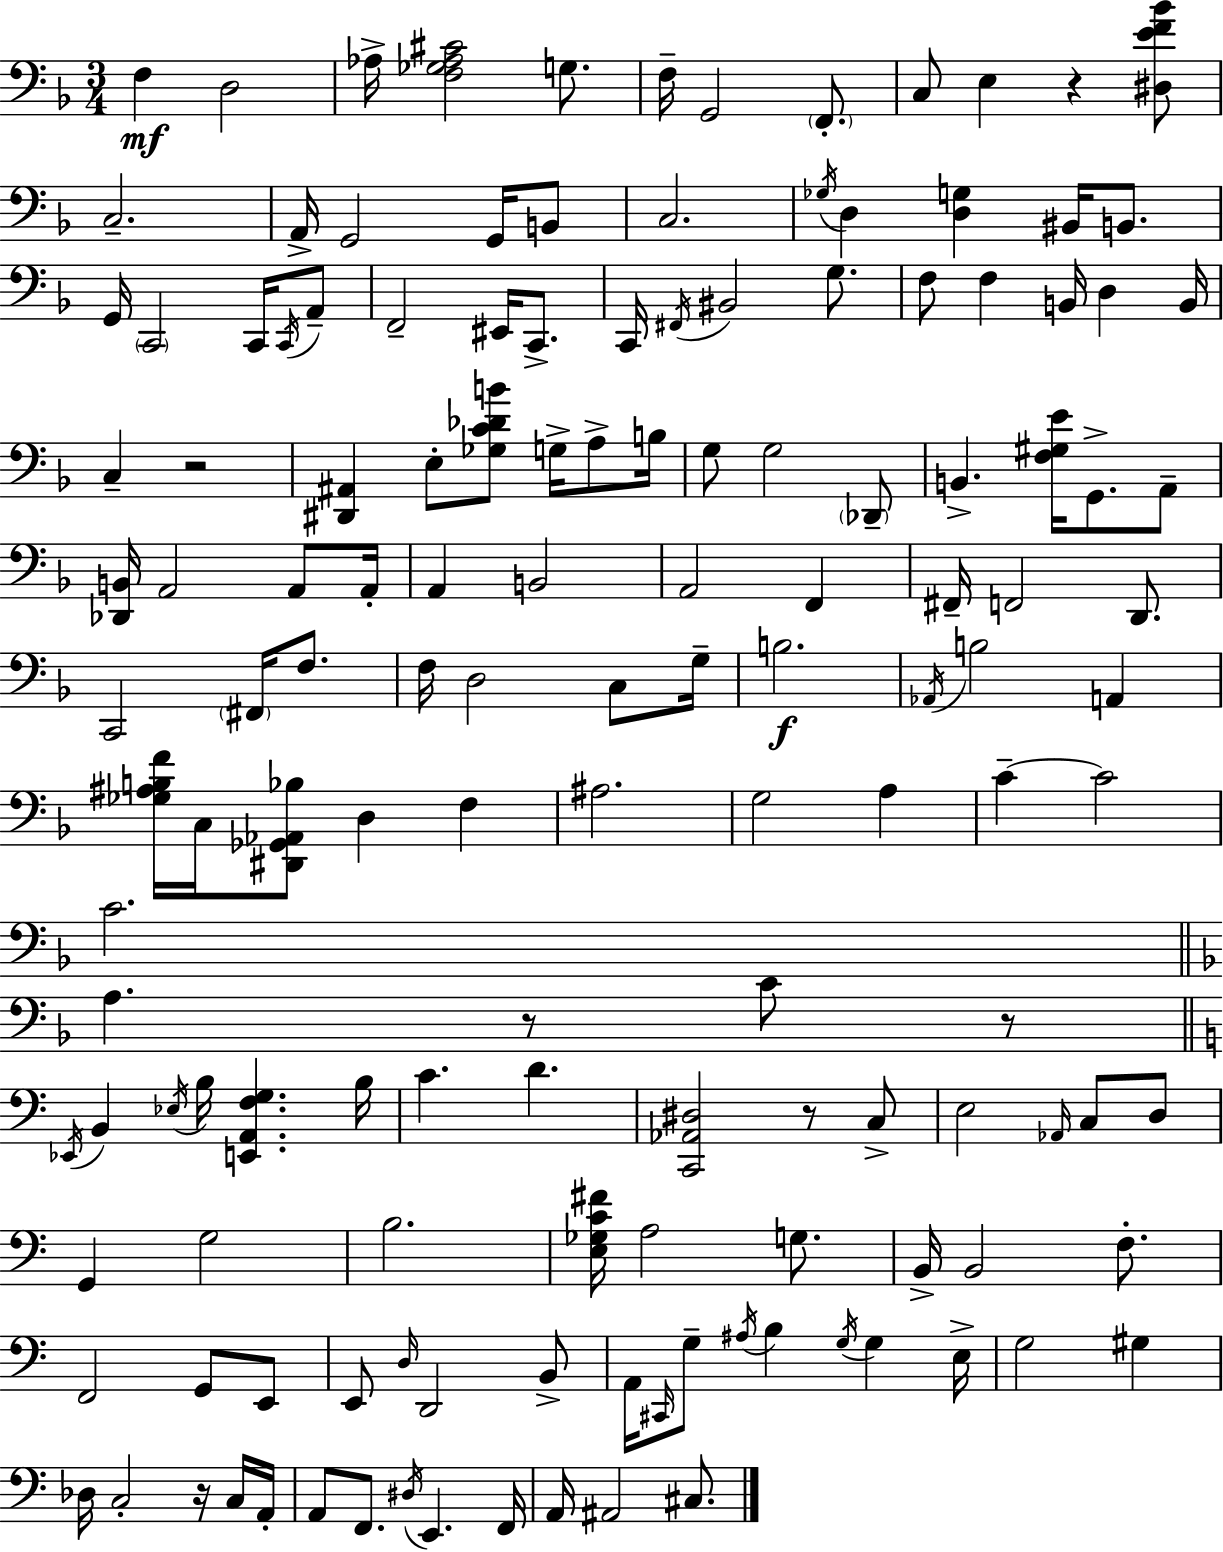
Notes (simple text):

F3/q D3/h Ab3/s [F3,Gb3,Ab3,C#4]/h G3/e. F3/s G2/h F2/e. C3/e E3/q R/q [D#3,E4,F4,Bb4]/e C3/h. A2/s G2/h G2/s B2/e C3/h. {Gb3/s} D3/q [D3,G3]/q B#2/s B2/e. G2/s C2/h C2/s {C2/s} A2/e F2/h E#2/s C2/e. C2/s {F#2/s} B#2/h G3/e. F3/e F3/q B2/s D3/q B2/s C3/q R/h [D#2,A#2]/q E3/e [Gb3,C4,Db4,B4]/e G3/s A3/e B3/s G3/e G3/h Db2/e B2/q. [F3,G#3,E4]/s G2/e. A2/e [Db2,B2]/s A2/h A2/e A2/s A2/q B2/h A2/h F2/q F#2/s F2/h D2/e. C2/h F#2/s F3/e. F3/s D3/h C3/e G3/s B3/h. {Ab2/s} B3/h A2/q [Gb3,A#3,B3,F4]/s C3/s [D#2,Gb2,Ab2,Bb3]/e D3/q F3/q A#3/h. G3/h A3/q C4/q C4/h C4/h. A3/q. R/e C4/e R/e {Eb2/s} B2/q {Eb3/s} B3/s [E2,A2,F3,G3]/q. B3/s C4/q. D4/q. [C2,Ab2,D#3]/h R/e C3/e E3/h {Ab2/s} C3/e D3/e G2/q G3/h B3/h. [E3,Gb3,C4,F#4]/s A3/h G3/e. B2/s B2/h F3/e. F2/h G2/e E2/e E2/e {D3/s} D2/h B2/e A2/s {C#2/s} G3/e {A#3/s} B3/q {G3/s} G3/q E3/s G3/h G#3/q Db3/s C3/h R/s C3/s A2/s A2/e F2/e. {D#3/s} E2/q. F2/s A2/s A#2/h C#3/e.